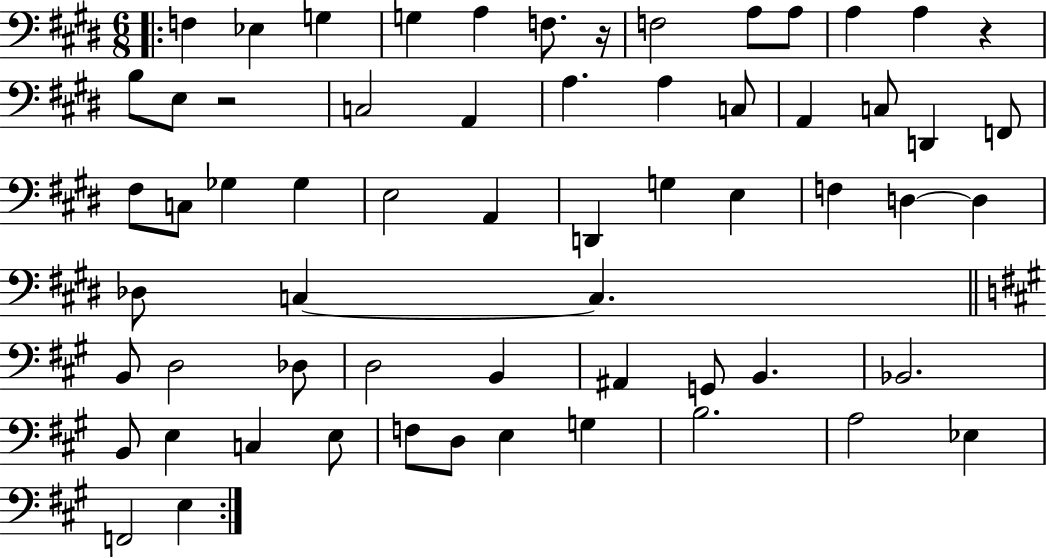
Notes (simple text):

F3/q Eb3/q G3/q G3/q A3/q F3/e. R/s F3/h A3/e A3/e A3/q A3/q R/q B3/e E3/e R/h C3/h A2/q A3/q. A3/q C3/e A2/q C3/e D2/q F2/e F#3/e C3/e Gb3/q Gb3/q E3/h A2/q D2/q G3/q E3/q F3/q D3/q D3/q Db3/e C3/q C3/q. B2/e D3/h Db3/e D3/h B2/q A#2/q G2/e B2/q. Bb2/h. B2/e E3/q C3/q E3/e F3/e D3/e E3/q G3/q B3/h. A3/h Eb3/q F2/h E3/q